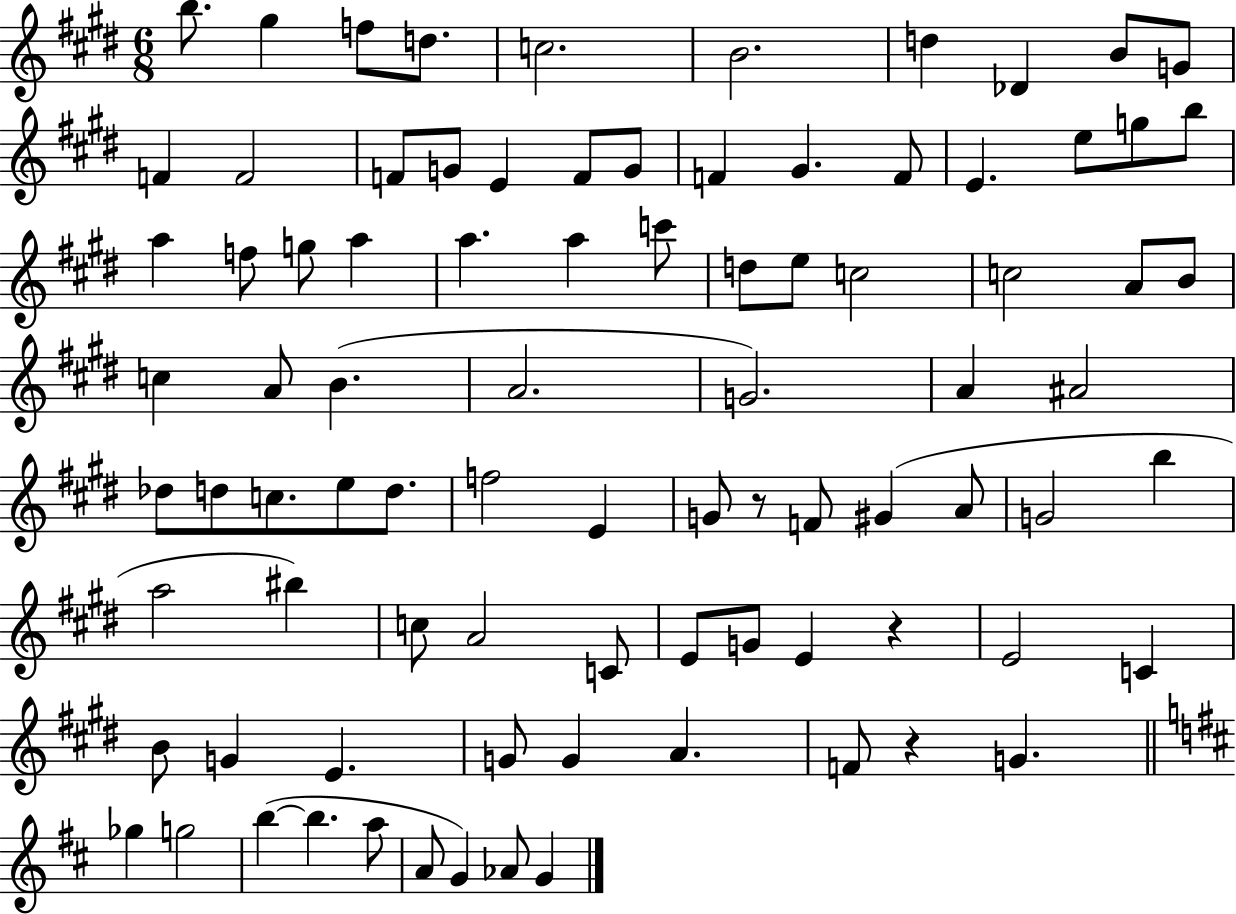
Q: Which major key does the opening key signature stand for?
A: E major